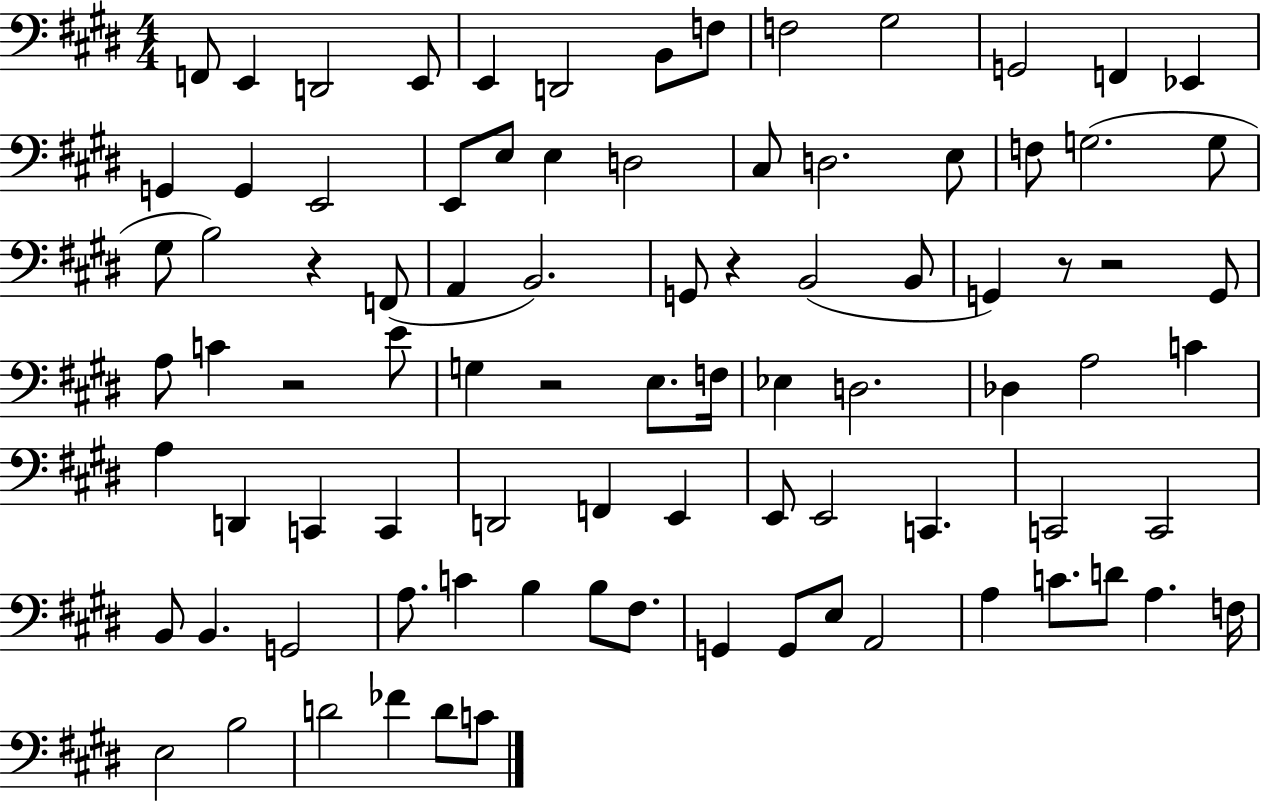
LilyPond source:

{
  \clef bass
  \numericTimeSignature
  \time 4/4
  \key e \major
  f,8 e,4 d,2 e,8 | e,4 d,2 b,8 f8 | f2 gis2 | g,2 f,4 ees,4 | \break g,4 g,4 e,2 | e,8 e8 e4 d2 | cis8 d2. e8 | f8 g2.( g8 | \break gis8 b2) r4 f,8( | a,4 b,2.) | g,8 r4 b,2( b,8 | g,4) r8 r2 g,8 | \break a8 c'4 r2 e'8 | g4 r2 e8. f16 | ees4 d2. | des4 a2 c'4 | \break a4 d,4 c,4 c,4 | d,2 f,4 e,4 | e,8 e,2 c,4. | c,2 c,2 | \break b,8 b,4. g,2 | a8. c'4 b4 b8 fis8. | g,4 g,8 e8 a,2 | a4 c'8. d'8 a4. f16 | \break e2 b2 | d'2 fes'4 d'8 c'8 | \bar "|."
}